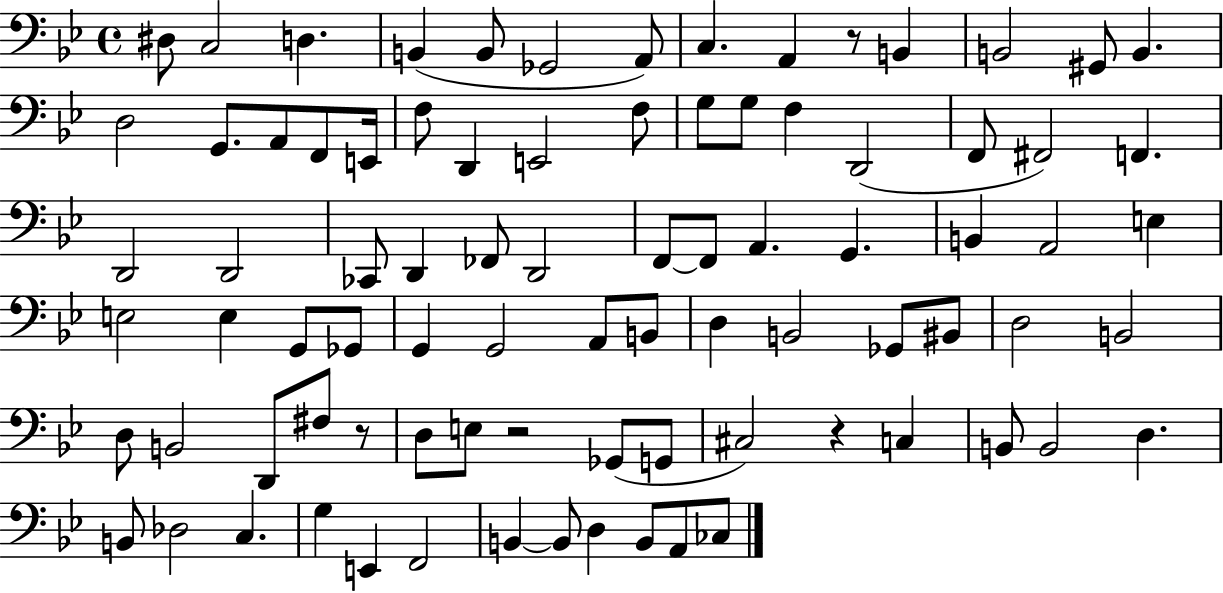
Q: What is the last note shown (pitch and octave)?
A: Cb3